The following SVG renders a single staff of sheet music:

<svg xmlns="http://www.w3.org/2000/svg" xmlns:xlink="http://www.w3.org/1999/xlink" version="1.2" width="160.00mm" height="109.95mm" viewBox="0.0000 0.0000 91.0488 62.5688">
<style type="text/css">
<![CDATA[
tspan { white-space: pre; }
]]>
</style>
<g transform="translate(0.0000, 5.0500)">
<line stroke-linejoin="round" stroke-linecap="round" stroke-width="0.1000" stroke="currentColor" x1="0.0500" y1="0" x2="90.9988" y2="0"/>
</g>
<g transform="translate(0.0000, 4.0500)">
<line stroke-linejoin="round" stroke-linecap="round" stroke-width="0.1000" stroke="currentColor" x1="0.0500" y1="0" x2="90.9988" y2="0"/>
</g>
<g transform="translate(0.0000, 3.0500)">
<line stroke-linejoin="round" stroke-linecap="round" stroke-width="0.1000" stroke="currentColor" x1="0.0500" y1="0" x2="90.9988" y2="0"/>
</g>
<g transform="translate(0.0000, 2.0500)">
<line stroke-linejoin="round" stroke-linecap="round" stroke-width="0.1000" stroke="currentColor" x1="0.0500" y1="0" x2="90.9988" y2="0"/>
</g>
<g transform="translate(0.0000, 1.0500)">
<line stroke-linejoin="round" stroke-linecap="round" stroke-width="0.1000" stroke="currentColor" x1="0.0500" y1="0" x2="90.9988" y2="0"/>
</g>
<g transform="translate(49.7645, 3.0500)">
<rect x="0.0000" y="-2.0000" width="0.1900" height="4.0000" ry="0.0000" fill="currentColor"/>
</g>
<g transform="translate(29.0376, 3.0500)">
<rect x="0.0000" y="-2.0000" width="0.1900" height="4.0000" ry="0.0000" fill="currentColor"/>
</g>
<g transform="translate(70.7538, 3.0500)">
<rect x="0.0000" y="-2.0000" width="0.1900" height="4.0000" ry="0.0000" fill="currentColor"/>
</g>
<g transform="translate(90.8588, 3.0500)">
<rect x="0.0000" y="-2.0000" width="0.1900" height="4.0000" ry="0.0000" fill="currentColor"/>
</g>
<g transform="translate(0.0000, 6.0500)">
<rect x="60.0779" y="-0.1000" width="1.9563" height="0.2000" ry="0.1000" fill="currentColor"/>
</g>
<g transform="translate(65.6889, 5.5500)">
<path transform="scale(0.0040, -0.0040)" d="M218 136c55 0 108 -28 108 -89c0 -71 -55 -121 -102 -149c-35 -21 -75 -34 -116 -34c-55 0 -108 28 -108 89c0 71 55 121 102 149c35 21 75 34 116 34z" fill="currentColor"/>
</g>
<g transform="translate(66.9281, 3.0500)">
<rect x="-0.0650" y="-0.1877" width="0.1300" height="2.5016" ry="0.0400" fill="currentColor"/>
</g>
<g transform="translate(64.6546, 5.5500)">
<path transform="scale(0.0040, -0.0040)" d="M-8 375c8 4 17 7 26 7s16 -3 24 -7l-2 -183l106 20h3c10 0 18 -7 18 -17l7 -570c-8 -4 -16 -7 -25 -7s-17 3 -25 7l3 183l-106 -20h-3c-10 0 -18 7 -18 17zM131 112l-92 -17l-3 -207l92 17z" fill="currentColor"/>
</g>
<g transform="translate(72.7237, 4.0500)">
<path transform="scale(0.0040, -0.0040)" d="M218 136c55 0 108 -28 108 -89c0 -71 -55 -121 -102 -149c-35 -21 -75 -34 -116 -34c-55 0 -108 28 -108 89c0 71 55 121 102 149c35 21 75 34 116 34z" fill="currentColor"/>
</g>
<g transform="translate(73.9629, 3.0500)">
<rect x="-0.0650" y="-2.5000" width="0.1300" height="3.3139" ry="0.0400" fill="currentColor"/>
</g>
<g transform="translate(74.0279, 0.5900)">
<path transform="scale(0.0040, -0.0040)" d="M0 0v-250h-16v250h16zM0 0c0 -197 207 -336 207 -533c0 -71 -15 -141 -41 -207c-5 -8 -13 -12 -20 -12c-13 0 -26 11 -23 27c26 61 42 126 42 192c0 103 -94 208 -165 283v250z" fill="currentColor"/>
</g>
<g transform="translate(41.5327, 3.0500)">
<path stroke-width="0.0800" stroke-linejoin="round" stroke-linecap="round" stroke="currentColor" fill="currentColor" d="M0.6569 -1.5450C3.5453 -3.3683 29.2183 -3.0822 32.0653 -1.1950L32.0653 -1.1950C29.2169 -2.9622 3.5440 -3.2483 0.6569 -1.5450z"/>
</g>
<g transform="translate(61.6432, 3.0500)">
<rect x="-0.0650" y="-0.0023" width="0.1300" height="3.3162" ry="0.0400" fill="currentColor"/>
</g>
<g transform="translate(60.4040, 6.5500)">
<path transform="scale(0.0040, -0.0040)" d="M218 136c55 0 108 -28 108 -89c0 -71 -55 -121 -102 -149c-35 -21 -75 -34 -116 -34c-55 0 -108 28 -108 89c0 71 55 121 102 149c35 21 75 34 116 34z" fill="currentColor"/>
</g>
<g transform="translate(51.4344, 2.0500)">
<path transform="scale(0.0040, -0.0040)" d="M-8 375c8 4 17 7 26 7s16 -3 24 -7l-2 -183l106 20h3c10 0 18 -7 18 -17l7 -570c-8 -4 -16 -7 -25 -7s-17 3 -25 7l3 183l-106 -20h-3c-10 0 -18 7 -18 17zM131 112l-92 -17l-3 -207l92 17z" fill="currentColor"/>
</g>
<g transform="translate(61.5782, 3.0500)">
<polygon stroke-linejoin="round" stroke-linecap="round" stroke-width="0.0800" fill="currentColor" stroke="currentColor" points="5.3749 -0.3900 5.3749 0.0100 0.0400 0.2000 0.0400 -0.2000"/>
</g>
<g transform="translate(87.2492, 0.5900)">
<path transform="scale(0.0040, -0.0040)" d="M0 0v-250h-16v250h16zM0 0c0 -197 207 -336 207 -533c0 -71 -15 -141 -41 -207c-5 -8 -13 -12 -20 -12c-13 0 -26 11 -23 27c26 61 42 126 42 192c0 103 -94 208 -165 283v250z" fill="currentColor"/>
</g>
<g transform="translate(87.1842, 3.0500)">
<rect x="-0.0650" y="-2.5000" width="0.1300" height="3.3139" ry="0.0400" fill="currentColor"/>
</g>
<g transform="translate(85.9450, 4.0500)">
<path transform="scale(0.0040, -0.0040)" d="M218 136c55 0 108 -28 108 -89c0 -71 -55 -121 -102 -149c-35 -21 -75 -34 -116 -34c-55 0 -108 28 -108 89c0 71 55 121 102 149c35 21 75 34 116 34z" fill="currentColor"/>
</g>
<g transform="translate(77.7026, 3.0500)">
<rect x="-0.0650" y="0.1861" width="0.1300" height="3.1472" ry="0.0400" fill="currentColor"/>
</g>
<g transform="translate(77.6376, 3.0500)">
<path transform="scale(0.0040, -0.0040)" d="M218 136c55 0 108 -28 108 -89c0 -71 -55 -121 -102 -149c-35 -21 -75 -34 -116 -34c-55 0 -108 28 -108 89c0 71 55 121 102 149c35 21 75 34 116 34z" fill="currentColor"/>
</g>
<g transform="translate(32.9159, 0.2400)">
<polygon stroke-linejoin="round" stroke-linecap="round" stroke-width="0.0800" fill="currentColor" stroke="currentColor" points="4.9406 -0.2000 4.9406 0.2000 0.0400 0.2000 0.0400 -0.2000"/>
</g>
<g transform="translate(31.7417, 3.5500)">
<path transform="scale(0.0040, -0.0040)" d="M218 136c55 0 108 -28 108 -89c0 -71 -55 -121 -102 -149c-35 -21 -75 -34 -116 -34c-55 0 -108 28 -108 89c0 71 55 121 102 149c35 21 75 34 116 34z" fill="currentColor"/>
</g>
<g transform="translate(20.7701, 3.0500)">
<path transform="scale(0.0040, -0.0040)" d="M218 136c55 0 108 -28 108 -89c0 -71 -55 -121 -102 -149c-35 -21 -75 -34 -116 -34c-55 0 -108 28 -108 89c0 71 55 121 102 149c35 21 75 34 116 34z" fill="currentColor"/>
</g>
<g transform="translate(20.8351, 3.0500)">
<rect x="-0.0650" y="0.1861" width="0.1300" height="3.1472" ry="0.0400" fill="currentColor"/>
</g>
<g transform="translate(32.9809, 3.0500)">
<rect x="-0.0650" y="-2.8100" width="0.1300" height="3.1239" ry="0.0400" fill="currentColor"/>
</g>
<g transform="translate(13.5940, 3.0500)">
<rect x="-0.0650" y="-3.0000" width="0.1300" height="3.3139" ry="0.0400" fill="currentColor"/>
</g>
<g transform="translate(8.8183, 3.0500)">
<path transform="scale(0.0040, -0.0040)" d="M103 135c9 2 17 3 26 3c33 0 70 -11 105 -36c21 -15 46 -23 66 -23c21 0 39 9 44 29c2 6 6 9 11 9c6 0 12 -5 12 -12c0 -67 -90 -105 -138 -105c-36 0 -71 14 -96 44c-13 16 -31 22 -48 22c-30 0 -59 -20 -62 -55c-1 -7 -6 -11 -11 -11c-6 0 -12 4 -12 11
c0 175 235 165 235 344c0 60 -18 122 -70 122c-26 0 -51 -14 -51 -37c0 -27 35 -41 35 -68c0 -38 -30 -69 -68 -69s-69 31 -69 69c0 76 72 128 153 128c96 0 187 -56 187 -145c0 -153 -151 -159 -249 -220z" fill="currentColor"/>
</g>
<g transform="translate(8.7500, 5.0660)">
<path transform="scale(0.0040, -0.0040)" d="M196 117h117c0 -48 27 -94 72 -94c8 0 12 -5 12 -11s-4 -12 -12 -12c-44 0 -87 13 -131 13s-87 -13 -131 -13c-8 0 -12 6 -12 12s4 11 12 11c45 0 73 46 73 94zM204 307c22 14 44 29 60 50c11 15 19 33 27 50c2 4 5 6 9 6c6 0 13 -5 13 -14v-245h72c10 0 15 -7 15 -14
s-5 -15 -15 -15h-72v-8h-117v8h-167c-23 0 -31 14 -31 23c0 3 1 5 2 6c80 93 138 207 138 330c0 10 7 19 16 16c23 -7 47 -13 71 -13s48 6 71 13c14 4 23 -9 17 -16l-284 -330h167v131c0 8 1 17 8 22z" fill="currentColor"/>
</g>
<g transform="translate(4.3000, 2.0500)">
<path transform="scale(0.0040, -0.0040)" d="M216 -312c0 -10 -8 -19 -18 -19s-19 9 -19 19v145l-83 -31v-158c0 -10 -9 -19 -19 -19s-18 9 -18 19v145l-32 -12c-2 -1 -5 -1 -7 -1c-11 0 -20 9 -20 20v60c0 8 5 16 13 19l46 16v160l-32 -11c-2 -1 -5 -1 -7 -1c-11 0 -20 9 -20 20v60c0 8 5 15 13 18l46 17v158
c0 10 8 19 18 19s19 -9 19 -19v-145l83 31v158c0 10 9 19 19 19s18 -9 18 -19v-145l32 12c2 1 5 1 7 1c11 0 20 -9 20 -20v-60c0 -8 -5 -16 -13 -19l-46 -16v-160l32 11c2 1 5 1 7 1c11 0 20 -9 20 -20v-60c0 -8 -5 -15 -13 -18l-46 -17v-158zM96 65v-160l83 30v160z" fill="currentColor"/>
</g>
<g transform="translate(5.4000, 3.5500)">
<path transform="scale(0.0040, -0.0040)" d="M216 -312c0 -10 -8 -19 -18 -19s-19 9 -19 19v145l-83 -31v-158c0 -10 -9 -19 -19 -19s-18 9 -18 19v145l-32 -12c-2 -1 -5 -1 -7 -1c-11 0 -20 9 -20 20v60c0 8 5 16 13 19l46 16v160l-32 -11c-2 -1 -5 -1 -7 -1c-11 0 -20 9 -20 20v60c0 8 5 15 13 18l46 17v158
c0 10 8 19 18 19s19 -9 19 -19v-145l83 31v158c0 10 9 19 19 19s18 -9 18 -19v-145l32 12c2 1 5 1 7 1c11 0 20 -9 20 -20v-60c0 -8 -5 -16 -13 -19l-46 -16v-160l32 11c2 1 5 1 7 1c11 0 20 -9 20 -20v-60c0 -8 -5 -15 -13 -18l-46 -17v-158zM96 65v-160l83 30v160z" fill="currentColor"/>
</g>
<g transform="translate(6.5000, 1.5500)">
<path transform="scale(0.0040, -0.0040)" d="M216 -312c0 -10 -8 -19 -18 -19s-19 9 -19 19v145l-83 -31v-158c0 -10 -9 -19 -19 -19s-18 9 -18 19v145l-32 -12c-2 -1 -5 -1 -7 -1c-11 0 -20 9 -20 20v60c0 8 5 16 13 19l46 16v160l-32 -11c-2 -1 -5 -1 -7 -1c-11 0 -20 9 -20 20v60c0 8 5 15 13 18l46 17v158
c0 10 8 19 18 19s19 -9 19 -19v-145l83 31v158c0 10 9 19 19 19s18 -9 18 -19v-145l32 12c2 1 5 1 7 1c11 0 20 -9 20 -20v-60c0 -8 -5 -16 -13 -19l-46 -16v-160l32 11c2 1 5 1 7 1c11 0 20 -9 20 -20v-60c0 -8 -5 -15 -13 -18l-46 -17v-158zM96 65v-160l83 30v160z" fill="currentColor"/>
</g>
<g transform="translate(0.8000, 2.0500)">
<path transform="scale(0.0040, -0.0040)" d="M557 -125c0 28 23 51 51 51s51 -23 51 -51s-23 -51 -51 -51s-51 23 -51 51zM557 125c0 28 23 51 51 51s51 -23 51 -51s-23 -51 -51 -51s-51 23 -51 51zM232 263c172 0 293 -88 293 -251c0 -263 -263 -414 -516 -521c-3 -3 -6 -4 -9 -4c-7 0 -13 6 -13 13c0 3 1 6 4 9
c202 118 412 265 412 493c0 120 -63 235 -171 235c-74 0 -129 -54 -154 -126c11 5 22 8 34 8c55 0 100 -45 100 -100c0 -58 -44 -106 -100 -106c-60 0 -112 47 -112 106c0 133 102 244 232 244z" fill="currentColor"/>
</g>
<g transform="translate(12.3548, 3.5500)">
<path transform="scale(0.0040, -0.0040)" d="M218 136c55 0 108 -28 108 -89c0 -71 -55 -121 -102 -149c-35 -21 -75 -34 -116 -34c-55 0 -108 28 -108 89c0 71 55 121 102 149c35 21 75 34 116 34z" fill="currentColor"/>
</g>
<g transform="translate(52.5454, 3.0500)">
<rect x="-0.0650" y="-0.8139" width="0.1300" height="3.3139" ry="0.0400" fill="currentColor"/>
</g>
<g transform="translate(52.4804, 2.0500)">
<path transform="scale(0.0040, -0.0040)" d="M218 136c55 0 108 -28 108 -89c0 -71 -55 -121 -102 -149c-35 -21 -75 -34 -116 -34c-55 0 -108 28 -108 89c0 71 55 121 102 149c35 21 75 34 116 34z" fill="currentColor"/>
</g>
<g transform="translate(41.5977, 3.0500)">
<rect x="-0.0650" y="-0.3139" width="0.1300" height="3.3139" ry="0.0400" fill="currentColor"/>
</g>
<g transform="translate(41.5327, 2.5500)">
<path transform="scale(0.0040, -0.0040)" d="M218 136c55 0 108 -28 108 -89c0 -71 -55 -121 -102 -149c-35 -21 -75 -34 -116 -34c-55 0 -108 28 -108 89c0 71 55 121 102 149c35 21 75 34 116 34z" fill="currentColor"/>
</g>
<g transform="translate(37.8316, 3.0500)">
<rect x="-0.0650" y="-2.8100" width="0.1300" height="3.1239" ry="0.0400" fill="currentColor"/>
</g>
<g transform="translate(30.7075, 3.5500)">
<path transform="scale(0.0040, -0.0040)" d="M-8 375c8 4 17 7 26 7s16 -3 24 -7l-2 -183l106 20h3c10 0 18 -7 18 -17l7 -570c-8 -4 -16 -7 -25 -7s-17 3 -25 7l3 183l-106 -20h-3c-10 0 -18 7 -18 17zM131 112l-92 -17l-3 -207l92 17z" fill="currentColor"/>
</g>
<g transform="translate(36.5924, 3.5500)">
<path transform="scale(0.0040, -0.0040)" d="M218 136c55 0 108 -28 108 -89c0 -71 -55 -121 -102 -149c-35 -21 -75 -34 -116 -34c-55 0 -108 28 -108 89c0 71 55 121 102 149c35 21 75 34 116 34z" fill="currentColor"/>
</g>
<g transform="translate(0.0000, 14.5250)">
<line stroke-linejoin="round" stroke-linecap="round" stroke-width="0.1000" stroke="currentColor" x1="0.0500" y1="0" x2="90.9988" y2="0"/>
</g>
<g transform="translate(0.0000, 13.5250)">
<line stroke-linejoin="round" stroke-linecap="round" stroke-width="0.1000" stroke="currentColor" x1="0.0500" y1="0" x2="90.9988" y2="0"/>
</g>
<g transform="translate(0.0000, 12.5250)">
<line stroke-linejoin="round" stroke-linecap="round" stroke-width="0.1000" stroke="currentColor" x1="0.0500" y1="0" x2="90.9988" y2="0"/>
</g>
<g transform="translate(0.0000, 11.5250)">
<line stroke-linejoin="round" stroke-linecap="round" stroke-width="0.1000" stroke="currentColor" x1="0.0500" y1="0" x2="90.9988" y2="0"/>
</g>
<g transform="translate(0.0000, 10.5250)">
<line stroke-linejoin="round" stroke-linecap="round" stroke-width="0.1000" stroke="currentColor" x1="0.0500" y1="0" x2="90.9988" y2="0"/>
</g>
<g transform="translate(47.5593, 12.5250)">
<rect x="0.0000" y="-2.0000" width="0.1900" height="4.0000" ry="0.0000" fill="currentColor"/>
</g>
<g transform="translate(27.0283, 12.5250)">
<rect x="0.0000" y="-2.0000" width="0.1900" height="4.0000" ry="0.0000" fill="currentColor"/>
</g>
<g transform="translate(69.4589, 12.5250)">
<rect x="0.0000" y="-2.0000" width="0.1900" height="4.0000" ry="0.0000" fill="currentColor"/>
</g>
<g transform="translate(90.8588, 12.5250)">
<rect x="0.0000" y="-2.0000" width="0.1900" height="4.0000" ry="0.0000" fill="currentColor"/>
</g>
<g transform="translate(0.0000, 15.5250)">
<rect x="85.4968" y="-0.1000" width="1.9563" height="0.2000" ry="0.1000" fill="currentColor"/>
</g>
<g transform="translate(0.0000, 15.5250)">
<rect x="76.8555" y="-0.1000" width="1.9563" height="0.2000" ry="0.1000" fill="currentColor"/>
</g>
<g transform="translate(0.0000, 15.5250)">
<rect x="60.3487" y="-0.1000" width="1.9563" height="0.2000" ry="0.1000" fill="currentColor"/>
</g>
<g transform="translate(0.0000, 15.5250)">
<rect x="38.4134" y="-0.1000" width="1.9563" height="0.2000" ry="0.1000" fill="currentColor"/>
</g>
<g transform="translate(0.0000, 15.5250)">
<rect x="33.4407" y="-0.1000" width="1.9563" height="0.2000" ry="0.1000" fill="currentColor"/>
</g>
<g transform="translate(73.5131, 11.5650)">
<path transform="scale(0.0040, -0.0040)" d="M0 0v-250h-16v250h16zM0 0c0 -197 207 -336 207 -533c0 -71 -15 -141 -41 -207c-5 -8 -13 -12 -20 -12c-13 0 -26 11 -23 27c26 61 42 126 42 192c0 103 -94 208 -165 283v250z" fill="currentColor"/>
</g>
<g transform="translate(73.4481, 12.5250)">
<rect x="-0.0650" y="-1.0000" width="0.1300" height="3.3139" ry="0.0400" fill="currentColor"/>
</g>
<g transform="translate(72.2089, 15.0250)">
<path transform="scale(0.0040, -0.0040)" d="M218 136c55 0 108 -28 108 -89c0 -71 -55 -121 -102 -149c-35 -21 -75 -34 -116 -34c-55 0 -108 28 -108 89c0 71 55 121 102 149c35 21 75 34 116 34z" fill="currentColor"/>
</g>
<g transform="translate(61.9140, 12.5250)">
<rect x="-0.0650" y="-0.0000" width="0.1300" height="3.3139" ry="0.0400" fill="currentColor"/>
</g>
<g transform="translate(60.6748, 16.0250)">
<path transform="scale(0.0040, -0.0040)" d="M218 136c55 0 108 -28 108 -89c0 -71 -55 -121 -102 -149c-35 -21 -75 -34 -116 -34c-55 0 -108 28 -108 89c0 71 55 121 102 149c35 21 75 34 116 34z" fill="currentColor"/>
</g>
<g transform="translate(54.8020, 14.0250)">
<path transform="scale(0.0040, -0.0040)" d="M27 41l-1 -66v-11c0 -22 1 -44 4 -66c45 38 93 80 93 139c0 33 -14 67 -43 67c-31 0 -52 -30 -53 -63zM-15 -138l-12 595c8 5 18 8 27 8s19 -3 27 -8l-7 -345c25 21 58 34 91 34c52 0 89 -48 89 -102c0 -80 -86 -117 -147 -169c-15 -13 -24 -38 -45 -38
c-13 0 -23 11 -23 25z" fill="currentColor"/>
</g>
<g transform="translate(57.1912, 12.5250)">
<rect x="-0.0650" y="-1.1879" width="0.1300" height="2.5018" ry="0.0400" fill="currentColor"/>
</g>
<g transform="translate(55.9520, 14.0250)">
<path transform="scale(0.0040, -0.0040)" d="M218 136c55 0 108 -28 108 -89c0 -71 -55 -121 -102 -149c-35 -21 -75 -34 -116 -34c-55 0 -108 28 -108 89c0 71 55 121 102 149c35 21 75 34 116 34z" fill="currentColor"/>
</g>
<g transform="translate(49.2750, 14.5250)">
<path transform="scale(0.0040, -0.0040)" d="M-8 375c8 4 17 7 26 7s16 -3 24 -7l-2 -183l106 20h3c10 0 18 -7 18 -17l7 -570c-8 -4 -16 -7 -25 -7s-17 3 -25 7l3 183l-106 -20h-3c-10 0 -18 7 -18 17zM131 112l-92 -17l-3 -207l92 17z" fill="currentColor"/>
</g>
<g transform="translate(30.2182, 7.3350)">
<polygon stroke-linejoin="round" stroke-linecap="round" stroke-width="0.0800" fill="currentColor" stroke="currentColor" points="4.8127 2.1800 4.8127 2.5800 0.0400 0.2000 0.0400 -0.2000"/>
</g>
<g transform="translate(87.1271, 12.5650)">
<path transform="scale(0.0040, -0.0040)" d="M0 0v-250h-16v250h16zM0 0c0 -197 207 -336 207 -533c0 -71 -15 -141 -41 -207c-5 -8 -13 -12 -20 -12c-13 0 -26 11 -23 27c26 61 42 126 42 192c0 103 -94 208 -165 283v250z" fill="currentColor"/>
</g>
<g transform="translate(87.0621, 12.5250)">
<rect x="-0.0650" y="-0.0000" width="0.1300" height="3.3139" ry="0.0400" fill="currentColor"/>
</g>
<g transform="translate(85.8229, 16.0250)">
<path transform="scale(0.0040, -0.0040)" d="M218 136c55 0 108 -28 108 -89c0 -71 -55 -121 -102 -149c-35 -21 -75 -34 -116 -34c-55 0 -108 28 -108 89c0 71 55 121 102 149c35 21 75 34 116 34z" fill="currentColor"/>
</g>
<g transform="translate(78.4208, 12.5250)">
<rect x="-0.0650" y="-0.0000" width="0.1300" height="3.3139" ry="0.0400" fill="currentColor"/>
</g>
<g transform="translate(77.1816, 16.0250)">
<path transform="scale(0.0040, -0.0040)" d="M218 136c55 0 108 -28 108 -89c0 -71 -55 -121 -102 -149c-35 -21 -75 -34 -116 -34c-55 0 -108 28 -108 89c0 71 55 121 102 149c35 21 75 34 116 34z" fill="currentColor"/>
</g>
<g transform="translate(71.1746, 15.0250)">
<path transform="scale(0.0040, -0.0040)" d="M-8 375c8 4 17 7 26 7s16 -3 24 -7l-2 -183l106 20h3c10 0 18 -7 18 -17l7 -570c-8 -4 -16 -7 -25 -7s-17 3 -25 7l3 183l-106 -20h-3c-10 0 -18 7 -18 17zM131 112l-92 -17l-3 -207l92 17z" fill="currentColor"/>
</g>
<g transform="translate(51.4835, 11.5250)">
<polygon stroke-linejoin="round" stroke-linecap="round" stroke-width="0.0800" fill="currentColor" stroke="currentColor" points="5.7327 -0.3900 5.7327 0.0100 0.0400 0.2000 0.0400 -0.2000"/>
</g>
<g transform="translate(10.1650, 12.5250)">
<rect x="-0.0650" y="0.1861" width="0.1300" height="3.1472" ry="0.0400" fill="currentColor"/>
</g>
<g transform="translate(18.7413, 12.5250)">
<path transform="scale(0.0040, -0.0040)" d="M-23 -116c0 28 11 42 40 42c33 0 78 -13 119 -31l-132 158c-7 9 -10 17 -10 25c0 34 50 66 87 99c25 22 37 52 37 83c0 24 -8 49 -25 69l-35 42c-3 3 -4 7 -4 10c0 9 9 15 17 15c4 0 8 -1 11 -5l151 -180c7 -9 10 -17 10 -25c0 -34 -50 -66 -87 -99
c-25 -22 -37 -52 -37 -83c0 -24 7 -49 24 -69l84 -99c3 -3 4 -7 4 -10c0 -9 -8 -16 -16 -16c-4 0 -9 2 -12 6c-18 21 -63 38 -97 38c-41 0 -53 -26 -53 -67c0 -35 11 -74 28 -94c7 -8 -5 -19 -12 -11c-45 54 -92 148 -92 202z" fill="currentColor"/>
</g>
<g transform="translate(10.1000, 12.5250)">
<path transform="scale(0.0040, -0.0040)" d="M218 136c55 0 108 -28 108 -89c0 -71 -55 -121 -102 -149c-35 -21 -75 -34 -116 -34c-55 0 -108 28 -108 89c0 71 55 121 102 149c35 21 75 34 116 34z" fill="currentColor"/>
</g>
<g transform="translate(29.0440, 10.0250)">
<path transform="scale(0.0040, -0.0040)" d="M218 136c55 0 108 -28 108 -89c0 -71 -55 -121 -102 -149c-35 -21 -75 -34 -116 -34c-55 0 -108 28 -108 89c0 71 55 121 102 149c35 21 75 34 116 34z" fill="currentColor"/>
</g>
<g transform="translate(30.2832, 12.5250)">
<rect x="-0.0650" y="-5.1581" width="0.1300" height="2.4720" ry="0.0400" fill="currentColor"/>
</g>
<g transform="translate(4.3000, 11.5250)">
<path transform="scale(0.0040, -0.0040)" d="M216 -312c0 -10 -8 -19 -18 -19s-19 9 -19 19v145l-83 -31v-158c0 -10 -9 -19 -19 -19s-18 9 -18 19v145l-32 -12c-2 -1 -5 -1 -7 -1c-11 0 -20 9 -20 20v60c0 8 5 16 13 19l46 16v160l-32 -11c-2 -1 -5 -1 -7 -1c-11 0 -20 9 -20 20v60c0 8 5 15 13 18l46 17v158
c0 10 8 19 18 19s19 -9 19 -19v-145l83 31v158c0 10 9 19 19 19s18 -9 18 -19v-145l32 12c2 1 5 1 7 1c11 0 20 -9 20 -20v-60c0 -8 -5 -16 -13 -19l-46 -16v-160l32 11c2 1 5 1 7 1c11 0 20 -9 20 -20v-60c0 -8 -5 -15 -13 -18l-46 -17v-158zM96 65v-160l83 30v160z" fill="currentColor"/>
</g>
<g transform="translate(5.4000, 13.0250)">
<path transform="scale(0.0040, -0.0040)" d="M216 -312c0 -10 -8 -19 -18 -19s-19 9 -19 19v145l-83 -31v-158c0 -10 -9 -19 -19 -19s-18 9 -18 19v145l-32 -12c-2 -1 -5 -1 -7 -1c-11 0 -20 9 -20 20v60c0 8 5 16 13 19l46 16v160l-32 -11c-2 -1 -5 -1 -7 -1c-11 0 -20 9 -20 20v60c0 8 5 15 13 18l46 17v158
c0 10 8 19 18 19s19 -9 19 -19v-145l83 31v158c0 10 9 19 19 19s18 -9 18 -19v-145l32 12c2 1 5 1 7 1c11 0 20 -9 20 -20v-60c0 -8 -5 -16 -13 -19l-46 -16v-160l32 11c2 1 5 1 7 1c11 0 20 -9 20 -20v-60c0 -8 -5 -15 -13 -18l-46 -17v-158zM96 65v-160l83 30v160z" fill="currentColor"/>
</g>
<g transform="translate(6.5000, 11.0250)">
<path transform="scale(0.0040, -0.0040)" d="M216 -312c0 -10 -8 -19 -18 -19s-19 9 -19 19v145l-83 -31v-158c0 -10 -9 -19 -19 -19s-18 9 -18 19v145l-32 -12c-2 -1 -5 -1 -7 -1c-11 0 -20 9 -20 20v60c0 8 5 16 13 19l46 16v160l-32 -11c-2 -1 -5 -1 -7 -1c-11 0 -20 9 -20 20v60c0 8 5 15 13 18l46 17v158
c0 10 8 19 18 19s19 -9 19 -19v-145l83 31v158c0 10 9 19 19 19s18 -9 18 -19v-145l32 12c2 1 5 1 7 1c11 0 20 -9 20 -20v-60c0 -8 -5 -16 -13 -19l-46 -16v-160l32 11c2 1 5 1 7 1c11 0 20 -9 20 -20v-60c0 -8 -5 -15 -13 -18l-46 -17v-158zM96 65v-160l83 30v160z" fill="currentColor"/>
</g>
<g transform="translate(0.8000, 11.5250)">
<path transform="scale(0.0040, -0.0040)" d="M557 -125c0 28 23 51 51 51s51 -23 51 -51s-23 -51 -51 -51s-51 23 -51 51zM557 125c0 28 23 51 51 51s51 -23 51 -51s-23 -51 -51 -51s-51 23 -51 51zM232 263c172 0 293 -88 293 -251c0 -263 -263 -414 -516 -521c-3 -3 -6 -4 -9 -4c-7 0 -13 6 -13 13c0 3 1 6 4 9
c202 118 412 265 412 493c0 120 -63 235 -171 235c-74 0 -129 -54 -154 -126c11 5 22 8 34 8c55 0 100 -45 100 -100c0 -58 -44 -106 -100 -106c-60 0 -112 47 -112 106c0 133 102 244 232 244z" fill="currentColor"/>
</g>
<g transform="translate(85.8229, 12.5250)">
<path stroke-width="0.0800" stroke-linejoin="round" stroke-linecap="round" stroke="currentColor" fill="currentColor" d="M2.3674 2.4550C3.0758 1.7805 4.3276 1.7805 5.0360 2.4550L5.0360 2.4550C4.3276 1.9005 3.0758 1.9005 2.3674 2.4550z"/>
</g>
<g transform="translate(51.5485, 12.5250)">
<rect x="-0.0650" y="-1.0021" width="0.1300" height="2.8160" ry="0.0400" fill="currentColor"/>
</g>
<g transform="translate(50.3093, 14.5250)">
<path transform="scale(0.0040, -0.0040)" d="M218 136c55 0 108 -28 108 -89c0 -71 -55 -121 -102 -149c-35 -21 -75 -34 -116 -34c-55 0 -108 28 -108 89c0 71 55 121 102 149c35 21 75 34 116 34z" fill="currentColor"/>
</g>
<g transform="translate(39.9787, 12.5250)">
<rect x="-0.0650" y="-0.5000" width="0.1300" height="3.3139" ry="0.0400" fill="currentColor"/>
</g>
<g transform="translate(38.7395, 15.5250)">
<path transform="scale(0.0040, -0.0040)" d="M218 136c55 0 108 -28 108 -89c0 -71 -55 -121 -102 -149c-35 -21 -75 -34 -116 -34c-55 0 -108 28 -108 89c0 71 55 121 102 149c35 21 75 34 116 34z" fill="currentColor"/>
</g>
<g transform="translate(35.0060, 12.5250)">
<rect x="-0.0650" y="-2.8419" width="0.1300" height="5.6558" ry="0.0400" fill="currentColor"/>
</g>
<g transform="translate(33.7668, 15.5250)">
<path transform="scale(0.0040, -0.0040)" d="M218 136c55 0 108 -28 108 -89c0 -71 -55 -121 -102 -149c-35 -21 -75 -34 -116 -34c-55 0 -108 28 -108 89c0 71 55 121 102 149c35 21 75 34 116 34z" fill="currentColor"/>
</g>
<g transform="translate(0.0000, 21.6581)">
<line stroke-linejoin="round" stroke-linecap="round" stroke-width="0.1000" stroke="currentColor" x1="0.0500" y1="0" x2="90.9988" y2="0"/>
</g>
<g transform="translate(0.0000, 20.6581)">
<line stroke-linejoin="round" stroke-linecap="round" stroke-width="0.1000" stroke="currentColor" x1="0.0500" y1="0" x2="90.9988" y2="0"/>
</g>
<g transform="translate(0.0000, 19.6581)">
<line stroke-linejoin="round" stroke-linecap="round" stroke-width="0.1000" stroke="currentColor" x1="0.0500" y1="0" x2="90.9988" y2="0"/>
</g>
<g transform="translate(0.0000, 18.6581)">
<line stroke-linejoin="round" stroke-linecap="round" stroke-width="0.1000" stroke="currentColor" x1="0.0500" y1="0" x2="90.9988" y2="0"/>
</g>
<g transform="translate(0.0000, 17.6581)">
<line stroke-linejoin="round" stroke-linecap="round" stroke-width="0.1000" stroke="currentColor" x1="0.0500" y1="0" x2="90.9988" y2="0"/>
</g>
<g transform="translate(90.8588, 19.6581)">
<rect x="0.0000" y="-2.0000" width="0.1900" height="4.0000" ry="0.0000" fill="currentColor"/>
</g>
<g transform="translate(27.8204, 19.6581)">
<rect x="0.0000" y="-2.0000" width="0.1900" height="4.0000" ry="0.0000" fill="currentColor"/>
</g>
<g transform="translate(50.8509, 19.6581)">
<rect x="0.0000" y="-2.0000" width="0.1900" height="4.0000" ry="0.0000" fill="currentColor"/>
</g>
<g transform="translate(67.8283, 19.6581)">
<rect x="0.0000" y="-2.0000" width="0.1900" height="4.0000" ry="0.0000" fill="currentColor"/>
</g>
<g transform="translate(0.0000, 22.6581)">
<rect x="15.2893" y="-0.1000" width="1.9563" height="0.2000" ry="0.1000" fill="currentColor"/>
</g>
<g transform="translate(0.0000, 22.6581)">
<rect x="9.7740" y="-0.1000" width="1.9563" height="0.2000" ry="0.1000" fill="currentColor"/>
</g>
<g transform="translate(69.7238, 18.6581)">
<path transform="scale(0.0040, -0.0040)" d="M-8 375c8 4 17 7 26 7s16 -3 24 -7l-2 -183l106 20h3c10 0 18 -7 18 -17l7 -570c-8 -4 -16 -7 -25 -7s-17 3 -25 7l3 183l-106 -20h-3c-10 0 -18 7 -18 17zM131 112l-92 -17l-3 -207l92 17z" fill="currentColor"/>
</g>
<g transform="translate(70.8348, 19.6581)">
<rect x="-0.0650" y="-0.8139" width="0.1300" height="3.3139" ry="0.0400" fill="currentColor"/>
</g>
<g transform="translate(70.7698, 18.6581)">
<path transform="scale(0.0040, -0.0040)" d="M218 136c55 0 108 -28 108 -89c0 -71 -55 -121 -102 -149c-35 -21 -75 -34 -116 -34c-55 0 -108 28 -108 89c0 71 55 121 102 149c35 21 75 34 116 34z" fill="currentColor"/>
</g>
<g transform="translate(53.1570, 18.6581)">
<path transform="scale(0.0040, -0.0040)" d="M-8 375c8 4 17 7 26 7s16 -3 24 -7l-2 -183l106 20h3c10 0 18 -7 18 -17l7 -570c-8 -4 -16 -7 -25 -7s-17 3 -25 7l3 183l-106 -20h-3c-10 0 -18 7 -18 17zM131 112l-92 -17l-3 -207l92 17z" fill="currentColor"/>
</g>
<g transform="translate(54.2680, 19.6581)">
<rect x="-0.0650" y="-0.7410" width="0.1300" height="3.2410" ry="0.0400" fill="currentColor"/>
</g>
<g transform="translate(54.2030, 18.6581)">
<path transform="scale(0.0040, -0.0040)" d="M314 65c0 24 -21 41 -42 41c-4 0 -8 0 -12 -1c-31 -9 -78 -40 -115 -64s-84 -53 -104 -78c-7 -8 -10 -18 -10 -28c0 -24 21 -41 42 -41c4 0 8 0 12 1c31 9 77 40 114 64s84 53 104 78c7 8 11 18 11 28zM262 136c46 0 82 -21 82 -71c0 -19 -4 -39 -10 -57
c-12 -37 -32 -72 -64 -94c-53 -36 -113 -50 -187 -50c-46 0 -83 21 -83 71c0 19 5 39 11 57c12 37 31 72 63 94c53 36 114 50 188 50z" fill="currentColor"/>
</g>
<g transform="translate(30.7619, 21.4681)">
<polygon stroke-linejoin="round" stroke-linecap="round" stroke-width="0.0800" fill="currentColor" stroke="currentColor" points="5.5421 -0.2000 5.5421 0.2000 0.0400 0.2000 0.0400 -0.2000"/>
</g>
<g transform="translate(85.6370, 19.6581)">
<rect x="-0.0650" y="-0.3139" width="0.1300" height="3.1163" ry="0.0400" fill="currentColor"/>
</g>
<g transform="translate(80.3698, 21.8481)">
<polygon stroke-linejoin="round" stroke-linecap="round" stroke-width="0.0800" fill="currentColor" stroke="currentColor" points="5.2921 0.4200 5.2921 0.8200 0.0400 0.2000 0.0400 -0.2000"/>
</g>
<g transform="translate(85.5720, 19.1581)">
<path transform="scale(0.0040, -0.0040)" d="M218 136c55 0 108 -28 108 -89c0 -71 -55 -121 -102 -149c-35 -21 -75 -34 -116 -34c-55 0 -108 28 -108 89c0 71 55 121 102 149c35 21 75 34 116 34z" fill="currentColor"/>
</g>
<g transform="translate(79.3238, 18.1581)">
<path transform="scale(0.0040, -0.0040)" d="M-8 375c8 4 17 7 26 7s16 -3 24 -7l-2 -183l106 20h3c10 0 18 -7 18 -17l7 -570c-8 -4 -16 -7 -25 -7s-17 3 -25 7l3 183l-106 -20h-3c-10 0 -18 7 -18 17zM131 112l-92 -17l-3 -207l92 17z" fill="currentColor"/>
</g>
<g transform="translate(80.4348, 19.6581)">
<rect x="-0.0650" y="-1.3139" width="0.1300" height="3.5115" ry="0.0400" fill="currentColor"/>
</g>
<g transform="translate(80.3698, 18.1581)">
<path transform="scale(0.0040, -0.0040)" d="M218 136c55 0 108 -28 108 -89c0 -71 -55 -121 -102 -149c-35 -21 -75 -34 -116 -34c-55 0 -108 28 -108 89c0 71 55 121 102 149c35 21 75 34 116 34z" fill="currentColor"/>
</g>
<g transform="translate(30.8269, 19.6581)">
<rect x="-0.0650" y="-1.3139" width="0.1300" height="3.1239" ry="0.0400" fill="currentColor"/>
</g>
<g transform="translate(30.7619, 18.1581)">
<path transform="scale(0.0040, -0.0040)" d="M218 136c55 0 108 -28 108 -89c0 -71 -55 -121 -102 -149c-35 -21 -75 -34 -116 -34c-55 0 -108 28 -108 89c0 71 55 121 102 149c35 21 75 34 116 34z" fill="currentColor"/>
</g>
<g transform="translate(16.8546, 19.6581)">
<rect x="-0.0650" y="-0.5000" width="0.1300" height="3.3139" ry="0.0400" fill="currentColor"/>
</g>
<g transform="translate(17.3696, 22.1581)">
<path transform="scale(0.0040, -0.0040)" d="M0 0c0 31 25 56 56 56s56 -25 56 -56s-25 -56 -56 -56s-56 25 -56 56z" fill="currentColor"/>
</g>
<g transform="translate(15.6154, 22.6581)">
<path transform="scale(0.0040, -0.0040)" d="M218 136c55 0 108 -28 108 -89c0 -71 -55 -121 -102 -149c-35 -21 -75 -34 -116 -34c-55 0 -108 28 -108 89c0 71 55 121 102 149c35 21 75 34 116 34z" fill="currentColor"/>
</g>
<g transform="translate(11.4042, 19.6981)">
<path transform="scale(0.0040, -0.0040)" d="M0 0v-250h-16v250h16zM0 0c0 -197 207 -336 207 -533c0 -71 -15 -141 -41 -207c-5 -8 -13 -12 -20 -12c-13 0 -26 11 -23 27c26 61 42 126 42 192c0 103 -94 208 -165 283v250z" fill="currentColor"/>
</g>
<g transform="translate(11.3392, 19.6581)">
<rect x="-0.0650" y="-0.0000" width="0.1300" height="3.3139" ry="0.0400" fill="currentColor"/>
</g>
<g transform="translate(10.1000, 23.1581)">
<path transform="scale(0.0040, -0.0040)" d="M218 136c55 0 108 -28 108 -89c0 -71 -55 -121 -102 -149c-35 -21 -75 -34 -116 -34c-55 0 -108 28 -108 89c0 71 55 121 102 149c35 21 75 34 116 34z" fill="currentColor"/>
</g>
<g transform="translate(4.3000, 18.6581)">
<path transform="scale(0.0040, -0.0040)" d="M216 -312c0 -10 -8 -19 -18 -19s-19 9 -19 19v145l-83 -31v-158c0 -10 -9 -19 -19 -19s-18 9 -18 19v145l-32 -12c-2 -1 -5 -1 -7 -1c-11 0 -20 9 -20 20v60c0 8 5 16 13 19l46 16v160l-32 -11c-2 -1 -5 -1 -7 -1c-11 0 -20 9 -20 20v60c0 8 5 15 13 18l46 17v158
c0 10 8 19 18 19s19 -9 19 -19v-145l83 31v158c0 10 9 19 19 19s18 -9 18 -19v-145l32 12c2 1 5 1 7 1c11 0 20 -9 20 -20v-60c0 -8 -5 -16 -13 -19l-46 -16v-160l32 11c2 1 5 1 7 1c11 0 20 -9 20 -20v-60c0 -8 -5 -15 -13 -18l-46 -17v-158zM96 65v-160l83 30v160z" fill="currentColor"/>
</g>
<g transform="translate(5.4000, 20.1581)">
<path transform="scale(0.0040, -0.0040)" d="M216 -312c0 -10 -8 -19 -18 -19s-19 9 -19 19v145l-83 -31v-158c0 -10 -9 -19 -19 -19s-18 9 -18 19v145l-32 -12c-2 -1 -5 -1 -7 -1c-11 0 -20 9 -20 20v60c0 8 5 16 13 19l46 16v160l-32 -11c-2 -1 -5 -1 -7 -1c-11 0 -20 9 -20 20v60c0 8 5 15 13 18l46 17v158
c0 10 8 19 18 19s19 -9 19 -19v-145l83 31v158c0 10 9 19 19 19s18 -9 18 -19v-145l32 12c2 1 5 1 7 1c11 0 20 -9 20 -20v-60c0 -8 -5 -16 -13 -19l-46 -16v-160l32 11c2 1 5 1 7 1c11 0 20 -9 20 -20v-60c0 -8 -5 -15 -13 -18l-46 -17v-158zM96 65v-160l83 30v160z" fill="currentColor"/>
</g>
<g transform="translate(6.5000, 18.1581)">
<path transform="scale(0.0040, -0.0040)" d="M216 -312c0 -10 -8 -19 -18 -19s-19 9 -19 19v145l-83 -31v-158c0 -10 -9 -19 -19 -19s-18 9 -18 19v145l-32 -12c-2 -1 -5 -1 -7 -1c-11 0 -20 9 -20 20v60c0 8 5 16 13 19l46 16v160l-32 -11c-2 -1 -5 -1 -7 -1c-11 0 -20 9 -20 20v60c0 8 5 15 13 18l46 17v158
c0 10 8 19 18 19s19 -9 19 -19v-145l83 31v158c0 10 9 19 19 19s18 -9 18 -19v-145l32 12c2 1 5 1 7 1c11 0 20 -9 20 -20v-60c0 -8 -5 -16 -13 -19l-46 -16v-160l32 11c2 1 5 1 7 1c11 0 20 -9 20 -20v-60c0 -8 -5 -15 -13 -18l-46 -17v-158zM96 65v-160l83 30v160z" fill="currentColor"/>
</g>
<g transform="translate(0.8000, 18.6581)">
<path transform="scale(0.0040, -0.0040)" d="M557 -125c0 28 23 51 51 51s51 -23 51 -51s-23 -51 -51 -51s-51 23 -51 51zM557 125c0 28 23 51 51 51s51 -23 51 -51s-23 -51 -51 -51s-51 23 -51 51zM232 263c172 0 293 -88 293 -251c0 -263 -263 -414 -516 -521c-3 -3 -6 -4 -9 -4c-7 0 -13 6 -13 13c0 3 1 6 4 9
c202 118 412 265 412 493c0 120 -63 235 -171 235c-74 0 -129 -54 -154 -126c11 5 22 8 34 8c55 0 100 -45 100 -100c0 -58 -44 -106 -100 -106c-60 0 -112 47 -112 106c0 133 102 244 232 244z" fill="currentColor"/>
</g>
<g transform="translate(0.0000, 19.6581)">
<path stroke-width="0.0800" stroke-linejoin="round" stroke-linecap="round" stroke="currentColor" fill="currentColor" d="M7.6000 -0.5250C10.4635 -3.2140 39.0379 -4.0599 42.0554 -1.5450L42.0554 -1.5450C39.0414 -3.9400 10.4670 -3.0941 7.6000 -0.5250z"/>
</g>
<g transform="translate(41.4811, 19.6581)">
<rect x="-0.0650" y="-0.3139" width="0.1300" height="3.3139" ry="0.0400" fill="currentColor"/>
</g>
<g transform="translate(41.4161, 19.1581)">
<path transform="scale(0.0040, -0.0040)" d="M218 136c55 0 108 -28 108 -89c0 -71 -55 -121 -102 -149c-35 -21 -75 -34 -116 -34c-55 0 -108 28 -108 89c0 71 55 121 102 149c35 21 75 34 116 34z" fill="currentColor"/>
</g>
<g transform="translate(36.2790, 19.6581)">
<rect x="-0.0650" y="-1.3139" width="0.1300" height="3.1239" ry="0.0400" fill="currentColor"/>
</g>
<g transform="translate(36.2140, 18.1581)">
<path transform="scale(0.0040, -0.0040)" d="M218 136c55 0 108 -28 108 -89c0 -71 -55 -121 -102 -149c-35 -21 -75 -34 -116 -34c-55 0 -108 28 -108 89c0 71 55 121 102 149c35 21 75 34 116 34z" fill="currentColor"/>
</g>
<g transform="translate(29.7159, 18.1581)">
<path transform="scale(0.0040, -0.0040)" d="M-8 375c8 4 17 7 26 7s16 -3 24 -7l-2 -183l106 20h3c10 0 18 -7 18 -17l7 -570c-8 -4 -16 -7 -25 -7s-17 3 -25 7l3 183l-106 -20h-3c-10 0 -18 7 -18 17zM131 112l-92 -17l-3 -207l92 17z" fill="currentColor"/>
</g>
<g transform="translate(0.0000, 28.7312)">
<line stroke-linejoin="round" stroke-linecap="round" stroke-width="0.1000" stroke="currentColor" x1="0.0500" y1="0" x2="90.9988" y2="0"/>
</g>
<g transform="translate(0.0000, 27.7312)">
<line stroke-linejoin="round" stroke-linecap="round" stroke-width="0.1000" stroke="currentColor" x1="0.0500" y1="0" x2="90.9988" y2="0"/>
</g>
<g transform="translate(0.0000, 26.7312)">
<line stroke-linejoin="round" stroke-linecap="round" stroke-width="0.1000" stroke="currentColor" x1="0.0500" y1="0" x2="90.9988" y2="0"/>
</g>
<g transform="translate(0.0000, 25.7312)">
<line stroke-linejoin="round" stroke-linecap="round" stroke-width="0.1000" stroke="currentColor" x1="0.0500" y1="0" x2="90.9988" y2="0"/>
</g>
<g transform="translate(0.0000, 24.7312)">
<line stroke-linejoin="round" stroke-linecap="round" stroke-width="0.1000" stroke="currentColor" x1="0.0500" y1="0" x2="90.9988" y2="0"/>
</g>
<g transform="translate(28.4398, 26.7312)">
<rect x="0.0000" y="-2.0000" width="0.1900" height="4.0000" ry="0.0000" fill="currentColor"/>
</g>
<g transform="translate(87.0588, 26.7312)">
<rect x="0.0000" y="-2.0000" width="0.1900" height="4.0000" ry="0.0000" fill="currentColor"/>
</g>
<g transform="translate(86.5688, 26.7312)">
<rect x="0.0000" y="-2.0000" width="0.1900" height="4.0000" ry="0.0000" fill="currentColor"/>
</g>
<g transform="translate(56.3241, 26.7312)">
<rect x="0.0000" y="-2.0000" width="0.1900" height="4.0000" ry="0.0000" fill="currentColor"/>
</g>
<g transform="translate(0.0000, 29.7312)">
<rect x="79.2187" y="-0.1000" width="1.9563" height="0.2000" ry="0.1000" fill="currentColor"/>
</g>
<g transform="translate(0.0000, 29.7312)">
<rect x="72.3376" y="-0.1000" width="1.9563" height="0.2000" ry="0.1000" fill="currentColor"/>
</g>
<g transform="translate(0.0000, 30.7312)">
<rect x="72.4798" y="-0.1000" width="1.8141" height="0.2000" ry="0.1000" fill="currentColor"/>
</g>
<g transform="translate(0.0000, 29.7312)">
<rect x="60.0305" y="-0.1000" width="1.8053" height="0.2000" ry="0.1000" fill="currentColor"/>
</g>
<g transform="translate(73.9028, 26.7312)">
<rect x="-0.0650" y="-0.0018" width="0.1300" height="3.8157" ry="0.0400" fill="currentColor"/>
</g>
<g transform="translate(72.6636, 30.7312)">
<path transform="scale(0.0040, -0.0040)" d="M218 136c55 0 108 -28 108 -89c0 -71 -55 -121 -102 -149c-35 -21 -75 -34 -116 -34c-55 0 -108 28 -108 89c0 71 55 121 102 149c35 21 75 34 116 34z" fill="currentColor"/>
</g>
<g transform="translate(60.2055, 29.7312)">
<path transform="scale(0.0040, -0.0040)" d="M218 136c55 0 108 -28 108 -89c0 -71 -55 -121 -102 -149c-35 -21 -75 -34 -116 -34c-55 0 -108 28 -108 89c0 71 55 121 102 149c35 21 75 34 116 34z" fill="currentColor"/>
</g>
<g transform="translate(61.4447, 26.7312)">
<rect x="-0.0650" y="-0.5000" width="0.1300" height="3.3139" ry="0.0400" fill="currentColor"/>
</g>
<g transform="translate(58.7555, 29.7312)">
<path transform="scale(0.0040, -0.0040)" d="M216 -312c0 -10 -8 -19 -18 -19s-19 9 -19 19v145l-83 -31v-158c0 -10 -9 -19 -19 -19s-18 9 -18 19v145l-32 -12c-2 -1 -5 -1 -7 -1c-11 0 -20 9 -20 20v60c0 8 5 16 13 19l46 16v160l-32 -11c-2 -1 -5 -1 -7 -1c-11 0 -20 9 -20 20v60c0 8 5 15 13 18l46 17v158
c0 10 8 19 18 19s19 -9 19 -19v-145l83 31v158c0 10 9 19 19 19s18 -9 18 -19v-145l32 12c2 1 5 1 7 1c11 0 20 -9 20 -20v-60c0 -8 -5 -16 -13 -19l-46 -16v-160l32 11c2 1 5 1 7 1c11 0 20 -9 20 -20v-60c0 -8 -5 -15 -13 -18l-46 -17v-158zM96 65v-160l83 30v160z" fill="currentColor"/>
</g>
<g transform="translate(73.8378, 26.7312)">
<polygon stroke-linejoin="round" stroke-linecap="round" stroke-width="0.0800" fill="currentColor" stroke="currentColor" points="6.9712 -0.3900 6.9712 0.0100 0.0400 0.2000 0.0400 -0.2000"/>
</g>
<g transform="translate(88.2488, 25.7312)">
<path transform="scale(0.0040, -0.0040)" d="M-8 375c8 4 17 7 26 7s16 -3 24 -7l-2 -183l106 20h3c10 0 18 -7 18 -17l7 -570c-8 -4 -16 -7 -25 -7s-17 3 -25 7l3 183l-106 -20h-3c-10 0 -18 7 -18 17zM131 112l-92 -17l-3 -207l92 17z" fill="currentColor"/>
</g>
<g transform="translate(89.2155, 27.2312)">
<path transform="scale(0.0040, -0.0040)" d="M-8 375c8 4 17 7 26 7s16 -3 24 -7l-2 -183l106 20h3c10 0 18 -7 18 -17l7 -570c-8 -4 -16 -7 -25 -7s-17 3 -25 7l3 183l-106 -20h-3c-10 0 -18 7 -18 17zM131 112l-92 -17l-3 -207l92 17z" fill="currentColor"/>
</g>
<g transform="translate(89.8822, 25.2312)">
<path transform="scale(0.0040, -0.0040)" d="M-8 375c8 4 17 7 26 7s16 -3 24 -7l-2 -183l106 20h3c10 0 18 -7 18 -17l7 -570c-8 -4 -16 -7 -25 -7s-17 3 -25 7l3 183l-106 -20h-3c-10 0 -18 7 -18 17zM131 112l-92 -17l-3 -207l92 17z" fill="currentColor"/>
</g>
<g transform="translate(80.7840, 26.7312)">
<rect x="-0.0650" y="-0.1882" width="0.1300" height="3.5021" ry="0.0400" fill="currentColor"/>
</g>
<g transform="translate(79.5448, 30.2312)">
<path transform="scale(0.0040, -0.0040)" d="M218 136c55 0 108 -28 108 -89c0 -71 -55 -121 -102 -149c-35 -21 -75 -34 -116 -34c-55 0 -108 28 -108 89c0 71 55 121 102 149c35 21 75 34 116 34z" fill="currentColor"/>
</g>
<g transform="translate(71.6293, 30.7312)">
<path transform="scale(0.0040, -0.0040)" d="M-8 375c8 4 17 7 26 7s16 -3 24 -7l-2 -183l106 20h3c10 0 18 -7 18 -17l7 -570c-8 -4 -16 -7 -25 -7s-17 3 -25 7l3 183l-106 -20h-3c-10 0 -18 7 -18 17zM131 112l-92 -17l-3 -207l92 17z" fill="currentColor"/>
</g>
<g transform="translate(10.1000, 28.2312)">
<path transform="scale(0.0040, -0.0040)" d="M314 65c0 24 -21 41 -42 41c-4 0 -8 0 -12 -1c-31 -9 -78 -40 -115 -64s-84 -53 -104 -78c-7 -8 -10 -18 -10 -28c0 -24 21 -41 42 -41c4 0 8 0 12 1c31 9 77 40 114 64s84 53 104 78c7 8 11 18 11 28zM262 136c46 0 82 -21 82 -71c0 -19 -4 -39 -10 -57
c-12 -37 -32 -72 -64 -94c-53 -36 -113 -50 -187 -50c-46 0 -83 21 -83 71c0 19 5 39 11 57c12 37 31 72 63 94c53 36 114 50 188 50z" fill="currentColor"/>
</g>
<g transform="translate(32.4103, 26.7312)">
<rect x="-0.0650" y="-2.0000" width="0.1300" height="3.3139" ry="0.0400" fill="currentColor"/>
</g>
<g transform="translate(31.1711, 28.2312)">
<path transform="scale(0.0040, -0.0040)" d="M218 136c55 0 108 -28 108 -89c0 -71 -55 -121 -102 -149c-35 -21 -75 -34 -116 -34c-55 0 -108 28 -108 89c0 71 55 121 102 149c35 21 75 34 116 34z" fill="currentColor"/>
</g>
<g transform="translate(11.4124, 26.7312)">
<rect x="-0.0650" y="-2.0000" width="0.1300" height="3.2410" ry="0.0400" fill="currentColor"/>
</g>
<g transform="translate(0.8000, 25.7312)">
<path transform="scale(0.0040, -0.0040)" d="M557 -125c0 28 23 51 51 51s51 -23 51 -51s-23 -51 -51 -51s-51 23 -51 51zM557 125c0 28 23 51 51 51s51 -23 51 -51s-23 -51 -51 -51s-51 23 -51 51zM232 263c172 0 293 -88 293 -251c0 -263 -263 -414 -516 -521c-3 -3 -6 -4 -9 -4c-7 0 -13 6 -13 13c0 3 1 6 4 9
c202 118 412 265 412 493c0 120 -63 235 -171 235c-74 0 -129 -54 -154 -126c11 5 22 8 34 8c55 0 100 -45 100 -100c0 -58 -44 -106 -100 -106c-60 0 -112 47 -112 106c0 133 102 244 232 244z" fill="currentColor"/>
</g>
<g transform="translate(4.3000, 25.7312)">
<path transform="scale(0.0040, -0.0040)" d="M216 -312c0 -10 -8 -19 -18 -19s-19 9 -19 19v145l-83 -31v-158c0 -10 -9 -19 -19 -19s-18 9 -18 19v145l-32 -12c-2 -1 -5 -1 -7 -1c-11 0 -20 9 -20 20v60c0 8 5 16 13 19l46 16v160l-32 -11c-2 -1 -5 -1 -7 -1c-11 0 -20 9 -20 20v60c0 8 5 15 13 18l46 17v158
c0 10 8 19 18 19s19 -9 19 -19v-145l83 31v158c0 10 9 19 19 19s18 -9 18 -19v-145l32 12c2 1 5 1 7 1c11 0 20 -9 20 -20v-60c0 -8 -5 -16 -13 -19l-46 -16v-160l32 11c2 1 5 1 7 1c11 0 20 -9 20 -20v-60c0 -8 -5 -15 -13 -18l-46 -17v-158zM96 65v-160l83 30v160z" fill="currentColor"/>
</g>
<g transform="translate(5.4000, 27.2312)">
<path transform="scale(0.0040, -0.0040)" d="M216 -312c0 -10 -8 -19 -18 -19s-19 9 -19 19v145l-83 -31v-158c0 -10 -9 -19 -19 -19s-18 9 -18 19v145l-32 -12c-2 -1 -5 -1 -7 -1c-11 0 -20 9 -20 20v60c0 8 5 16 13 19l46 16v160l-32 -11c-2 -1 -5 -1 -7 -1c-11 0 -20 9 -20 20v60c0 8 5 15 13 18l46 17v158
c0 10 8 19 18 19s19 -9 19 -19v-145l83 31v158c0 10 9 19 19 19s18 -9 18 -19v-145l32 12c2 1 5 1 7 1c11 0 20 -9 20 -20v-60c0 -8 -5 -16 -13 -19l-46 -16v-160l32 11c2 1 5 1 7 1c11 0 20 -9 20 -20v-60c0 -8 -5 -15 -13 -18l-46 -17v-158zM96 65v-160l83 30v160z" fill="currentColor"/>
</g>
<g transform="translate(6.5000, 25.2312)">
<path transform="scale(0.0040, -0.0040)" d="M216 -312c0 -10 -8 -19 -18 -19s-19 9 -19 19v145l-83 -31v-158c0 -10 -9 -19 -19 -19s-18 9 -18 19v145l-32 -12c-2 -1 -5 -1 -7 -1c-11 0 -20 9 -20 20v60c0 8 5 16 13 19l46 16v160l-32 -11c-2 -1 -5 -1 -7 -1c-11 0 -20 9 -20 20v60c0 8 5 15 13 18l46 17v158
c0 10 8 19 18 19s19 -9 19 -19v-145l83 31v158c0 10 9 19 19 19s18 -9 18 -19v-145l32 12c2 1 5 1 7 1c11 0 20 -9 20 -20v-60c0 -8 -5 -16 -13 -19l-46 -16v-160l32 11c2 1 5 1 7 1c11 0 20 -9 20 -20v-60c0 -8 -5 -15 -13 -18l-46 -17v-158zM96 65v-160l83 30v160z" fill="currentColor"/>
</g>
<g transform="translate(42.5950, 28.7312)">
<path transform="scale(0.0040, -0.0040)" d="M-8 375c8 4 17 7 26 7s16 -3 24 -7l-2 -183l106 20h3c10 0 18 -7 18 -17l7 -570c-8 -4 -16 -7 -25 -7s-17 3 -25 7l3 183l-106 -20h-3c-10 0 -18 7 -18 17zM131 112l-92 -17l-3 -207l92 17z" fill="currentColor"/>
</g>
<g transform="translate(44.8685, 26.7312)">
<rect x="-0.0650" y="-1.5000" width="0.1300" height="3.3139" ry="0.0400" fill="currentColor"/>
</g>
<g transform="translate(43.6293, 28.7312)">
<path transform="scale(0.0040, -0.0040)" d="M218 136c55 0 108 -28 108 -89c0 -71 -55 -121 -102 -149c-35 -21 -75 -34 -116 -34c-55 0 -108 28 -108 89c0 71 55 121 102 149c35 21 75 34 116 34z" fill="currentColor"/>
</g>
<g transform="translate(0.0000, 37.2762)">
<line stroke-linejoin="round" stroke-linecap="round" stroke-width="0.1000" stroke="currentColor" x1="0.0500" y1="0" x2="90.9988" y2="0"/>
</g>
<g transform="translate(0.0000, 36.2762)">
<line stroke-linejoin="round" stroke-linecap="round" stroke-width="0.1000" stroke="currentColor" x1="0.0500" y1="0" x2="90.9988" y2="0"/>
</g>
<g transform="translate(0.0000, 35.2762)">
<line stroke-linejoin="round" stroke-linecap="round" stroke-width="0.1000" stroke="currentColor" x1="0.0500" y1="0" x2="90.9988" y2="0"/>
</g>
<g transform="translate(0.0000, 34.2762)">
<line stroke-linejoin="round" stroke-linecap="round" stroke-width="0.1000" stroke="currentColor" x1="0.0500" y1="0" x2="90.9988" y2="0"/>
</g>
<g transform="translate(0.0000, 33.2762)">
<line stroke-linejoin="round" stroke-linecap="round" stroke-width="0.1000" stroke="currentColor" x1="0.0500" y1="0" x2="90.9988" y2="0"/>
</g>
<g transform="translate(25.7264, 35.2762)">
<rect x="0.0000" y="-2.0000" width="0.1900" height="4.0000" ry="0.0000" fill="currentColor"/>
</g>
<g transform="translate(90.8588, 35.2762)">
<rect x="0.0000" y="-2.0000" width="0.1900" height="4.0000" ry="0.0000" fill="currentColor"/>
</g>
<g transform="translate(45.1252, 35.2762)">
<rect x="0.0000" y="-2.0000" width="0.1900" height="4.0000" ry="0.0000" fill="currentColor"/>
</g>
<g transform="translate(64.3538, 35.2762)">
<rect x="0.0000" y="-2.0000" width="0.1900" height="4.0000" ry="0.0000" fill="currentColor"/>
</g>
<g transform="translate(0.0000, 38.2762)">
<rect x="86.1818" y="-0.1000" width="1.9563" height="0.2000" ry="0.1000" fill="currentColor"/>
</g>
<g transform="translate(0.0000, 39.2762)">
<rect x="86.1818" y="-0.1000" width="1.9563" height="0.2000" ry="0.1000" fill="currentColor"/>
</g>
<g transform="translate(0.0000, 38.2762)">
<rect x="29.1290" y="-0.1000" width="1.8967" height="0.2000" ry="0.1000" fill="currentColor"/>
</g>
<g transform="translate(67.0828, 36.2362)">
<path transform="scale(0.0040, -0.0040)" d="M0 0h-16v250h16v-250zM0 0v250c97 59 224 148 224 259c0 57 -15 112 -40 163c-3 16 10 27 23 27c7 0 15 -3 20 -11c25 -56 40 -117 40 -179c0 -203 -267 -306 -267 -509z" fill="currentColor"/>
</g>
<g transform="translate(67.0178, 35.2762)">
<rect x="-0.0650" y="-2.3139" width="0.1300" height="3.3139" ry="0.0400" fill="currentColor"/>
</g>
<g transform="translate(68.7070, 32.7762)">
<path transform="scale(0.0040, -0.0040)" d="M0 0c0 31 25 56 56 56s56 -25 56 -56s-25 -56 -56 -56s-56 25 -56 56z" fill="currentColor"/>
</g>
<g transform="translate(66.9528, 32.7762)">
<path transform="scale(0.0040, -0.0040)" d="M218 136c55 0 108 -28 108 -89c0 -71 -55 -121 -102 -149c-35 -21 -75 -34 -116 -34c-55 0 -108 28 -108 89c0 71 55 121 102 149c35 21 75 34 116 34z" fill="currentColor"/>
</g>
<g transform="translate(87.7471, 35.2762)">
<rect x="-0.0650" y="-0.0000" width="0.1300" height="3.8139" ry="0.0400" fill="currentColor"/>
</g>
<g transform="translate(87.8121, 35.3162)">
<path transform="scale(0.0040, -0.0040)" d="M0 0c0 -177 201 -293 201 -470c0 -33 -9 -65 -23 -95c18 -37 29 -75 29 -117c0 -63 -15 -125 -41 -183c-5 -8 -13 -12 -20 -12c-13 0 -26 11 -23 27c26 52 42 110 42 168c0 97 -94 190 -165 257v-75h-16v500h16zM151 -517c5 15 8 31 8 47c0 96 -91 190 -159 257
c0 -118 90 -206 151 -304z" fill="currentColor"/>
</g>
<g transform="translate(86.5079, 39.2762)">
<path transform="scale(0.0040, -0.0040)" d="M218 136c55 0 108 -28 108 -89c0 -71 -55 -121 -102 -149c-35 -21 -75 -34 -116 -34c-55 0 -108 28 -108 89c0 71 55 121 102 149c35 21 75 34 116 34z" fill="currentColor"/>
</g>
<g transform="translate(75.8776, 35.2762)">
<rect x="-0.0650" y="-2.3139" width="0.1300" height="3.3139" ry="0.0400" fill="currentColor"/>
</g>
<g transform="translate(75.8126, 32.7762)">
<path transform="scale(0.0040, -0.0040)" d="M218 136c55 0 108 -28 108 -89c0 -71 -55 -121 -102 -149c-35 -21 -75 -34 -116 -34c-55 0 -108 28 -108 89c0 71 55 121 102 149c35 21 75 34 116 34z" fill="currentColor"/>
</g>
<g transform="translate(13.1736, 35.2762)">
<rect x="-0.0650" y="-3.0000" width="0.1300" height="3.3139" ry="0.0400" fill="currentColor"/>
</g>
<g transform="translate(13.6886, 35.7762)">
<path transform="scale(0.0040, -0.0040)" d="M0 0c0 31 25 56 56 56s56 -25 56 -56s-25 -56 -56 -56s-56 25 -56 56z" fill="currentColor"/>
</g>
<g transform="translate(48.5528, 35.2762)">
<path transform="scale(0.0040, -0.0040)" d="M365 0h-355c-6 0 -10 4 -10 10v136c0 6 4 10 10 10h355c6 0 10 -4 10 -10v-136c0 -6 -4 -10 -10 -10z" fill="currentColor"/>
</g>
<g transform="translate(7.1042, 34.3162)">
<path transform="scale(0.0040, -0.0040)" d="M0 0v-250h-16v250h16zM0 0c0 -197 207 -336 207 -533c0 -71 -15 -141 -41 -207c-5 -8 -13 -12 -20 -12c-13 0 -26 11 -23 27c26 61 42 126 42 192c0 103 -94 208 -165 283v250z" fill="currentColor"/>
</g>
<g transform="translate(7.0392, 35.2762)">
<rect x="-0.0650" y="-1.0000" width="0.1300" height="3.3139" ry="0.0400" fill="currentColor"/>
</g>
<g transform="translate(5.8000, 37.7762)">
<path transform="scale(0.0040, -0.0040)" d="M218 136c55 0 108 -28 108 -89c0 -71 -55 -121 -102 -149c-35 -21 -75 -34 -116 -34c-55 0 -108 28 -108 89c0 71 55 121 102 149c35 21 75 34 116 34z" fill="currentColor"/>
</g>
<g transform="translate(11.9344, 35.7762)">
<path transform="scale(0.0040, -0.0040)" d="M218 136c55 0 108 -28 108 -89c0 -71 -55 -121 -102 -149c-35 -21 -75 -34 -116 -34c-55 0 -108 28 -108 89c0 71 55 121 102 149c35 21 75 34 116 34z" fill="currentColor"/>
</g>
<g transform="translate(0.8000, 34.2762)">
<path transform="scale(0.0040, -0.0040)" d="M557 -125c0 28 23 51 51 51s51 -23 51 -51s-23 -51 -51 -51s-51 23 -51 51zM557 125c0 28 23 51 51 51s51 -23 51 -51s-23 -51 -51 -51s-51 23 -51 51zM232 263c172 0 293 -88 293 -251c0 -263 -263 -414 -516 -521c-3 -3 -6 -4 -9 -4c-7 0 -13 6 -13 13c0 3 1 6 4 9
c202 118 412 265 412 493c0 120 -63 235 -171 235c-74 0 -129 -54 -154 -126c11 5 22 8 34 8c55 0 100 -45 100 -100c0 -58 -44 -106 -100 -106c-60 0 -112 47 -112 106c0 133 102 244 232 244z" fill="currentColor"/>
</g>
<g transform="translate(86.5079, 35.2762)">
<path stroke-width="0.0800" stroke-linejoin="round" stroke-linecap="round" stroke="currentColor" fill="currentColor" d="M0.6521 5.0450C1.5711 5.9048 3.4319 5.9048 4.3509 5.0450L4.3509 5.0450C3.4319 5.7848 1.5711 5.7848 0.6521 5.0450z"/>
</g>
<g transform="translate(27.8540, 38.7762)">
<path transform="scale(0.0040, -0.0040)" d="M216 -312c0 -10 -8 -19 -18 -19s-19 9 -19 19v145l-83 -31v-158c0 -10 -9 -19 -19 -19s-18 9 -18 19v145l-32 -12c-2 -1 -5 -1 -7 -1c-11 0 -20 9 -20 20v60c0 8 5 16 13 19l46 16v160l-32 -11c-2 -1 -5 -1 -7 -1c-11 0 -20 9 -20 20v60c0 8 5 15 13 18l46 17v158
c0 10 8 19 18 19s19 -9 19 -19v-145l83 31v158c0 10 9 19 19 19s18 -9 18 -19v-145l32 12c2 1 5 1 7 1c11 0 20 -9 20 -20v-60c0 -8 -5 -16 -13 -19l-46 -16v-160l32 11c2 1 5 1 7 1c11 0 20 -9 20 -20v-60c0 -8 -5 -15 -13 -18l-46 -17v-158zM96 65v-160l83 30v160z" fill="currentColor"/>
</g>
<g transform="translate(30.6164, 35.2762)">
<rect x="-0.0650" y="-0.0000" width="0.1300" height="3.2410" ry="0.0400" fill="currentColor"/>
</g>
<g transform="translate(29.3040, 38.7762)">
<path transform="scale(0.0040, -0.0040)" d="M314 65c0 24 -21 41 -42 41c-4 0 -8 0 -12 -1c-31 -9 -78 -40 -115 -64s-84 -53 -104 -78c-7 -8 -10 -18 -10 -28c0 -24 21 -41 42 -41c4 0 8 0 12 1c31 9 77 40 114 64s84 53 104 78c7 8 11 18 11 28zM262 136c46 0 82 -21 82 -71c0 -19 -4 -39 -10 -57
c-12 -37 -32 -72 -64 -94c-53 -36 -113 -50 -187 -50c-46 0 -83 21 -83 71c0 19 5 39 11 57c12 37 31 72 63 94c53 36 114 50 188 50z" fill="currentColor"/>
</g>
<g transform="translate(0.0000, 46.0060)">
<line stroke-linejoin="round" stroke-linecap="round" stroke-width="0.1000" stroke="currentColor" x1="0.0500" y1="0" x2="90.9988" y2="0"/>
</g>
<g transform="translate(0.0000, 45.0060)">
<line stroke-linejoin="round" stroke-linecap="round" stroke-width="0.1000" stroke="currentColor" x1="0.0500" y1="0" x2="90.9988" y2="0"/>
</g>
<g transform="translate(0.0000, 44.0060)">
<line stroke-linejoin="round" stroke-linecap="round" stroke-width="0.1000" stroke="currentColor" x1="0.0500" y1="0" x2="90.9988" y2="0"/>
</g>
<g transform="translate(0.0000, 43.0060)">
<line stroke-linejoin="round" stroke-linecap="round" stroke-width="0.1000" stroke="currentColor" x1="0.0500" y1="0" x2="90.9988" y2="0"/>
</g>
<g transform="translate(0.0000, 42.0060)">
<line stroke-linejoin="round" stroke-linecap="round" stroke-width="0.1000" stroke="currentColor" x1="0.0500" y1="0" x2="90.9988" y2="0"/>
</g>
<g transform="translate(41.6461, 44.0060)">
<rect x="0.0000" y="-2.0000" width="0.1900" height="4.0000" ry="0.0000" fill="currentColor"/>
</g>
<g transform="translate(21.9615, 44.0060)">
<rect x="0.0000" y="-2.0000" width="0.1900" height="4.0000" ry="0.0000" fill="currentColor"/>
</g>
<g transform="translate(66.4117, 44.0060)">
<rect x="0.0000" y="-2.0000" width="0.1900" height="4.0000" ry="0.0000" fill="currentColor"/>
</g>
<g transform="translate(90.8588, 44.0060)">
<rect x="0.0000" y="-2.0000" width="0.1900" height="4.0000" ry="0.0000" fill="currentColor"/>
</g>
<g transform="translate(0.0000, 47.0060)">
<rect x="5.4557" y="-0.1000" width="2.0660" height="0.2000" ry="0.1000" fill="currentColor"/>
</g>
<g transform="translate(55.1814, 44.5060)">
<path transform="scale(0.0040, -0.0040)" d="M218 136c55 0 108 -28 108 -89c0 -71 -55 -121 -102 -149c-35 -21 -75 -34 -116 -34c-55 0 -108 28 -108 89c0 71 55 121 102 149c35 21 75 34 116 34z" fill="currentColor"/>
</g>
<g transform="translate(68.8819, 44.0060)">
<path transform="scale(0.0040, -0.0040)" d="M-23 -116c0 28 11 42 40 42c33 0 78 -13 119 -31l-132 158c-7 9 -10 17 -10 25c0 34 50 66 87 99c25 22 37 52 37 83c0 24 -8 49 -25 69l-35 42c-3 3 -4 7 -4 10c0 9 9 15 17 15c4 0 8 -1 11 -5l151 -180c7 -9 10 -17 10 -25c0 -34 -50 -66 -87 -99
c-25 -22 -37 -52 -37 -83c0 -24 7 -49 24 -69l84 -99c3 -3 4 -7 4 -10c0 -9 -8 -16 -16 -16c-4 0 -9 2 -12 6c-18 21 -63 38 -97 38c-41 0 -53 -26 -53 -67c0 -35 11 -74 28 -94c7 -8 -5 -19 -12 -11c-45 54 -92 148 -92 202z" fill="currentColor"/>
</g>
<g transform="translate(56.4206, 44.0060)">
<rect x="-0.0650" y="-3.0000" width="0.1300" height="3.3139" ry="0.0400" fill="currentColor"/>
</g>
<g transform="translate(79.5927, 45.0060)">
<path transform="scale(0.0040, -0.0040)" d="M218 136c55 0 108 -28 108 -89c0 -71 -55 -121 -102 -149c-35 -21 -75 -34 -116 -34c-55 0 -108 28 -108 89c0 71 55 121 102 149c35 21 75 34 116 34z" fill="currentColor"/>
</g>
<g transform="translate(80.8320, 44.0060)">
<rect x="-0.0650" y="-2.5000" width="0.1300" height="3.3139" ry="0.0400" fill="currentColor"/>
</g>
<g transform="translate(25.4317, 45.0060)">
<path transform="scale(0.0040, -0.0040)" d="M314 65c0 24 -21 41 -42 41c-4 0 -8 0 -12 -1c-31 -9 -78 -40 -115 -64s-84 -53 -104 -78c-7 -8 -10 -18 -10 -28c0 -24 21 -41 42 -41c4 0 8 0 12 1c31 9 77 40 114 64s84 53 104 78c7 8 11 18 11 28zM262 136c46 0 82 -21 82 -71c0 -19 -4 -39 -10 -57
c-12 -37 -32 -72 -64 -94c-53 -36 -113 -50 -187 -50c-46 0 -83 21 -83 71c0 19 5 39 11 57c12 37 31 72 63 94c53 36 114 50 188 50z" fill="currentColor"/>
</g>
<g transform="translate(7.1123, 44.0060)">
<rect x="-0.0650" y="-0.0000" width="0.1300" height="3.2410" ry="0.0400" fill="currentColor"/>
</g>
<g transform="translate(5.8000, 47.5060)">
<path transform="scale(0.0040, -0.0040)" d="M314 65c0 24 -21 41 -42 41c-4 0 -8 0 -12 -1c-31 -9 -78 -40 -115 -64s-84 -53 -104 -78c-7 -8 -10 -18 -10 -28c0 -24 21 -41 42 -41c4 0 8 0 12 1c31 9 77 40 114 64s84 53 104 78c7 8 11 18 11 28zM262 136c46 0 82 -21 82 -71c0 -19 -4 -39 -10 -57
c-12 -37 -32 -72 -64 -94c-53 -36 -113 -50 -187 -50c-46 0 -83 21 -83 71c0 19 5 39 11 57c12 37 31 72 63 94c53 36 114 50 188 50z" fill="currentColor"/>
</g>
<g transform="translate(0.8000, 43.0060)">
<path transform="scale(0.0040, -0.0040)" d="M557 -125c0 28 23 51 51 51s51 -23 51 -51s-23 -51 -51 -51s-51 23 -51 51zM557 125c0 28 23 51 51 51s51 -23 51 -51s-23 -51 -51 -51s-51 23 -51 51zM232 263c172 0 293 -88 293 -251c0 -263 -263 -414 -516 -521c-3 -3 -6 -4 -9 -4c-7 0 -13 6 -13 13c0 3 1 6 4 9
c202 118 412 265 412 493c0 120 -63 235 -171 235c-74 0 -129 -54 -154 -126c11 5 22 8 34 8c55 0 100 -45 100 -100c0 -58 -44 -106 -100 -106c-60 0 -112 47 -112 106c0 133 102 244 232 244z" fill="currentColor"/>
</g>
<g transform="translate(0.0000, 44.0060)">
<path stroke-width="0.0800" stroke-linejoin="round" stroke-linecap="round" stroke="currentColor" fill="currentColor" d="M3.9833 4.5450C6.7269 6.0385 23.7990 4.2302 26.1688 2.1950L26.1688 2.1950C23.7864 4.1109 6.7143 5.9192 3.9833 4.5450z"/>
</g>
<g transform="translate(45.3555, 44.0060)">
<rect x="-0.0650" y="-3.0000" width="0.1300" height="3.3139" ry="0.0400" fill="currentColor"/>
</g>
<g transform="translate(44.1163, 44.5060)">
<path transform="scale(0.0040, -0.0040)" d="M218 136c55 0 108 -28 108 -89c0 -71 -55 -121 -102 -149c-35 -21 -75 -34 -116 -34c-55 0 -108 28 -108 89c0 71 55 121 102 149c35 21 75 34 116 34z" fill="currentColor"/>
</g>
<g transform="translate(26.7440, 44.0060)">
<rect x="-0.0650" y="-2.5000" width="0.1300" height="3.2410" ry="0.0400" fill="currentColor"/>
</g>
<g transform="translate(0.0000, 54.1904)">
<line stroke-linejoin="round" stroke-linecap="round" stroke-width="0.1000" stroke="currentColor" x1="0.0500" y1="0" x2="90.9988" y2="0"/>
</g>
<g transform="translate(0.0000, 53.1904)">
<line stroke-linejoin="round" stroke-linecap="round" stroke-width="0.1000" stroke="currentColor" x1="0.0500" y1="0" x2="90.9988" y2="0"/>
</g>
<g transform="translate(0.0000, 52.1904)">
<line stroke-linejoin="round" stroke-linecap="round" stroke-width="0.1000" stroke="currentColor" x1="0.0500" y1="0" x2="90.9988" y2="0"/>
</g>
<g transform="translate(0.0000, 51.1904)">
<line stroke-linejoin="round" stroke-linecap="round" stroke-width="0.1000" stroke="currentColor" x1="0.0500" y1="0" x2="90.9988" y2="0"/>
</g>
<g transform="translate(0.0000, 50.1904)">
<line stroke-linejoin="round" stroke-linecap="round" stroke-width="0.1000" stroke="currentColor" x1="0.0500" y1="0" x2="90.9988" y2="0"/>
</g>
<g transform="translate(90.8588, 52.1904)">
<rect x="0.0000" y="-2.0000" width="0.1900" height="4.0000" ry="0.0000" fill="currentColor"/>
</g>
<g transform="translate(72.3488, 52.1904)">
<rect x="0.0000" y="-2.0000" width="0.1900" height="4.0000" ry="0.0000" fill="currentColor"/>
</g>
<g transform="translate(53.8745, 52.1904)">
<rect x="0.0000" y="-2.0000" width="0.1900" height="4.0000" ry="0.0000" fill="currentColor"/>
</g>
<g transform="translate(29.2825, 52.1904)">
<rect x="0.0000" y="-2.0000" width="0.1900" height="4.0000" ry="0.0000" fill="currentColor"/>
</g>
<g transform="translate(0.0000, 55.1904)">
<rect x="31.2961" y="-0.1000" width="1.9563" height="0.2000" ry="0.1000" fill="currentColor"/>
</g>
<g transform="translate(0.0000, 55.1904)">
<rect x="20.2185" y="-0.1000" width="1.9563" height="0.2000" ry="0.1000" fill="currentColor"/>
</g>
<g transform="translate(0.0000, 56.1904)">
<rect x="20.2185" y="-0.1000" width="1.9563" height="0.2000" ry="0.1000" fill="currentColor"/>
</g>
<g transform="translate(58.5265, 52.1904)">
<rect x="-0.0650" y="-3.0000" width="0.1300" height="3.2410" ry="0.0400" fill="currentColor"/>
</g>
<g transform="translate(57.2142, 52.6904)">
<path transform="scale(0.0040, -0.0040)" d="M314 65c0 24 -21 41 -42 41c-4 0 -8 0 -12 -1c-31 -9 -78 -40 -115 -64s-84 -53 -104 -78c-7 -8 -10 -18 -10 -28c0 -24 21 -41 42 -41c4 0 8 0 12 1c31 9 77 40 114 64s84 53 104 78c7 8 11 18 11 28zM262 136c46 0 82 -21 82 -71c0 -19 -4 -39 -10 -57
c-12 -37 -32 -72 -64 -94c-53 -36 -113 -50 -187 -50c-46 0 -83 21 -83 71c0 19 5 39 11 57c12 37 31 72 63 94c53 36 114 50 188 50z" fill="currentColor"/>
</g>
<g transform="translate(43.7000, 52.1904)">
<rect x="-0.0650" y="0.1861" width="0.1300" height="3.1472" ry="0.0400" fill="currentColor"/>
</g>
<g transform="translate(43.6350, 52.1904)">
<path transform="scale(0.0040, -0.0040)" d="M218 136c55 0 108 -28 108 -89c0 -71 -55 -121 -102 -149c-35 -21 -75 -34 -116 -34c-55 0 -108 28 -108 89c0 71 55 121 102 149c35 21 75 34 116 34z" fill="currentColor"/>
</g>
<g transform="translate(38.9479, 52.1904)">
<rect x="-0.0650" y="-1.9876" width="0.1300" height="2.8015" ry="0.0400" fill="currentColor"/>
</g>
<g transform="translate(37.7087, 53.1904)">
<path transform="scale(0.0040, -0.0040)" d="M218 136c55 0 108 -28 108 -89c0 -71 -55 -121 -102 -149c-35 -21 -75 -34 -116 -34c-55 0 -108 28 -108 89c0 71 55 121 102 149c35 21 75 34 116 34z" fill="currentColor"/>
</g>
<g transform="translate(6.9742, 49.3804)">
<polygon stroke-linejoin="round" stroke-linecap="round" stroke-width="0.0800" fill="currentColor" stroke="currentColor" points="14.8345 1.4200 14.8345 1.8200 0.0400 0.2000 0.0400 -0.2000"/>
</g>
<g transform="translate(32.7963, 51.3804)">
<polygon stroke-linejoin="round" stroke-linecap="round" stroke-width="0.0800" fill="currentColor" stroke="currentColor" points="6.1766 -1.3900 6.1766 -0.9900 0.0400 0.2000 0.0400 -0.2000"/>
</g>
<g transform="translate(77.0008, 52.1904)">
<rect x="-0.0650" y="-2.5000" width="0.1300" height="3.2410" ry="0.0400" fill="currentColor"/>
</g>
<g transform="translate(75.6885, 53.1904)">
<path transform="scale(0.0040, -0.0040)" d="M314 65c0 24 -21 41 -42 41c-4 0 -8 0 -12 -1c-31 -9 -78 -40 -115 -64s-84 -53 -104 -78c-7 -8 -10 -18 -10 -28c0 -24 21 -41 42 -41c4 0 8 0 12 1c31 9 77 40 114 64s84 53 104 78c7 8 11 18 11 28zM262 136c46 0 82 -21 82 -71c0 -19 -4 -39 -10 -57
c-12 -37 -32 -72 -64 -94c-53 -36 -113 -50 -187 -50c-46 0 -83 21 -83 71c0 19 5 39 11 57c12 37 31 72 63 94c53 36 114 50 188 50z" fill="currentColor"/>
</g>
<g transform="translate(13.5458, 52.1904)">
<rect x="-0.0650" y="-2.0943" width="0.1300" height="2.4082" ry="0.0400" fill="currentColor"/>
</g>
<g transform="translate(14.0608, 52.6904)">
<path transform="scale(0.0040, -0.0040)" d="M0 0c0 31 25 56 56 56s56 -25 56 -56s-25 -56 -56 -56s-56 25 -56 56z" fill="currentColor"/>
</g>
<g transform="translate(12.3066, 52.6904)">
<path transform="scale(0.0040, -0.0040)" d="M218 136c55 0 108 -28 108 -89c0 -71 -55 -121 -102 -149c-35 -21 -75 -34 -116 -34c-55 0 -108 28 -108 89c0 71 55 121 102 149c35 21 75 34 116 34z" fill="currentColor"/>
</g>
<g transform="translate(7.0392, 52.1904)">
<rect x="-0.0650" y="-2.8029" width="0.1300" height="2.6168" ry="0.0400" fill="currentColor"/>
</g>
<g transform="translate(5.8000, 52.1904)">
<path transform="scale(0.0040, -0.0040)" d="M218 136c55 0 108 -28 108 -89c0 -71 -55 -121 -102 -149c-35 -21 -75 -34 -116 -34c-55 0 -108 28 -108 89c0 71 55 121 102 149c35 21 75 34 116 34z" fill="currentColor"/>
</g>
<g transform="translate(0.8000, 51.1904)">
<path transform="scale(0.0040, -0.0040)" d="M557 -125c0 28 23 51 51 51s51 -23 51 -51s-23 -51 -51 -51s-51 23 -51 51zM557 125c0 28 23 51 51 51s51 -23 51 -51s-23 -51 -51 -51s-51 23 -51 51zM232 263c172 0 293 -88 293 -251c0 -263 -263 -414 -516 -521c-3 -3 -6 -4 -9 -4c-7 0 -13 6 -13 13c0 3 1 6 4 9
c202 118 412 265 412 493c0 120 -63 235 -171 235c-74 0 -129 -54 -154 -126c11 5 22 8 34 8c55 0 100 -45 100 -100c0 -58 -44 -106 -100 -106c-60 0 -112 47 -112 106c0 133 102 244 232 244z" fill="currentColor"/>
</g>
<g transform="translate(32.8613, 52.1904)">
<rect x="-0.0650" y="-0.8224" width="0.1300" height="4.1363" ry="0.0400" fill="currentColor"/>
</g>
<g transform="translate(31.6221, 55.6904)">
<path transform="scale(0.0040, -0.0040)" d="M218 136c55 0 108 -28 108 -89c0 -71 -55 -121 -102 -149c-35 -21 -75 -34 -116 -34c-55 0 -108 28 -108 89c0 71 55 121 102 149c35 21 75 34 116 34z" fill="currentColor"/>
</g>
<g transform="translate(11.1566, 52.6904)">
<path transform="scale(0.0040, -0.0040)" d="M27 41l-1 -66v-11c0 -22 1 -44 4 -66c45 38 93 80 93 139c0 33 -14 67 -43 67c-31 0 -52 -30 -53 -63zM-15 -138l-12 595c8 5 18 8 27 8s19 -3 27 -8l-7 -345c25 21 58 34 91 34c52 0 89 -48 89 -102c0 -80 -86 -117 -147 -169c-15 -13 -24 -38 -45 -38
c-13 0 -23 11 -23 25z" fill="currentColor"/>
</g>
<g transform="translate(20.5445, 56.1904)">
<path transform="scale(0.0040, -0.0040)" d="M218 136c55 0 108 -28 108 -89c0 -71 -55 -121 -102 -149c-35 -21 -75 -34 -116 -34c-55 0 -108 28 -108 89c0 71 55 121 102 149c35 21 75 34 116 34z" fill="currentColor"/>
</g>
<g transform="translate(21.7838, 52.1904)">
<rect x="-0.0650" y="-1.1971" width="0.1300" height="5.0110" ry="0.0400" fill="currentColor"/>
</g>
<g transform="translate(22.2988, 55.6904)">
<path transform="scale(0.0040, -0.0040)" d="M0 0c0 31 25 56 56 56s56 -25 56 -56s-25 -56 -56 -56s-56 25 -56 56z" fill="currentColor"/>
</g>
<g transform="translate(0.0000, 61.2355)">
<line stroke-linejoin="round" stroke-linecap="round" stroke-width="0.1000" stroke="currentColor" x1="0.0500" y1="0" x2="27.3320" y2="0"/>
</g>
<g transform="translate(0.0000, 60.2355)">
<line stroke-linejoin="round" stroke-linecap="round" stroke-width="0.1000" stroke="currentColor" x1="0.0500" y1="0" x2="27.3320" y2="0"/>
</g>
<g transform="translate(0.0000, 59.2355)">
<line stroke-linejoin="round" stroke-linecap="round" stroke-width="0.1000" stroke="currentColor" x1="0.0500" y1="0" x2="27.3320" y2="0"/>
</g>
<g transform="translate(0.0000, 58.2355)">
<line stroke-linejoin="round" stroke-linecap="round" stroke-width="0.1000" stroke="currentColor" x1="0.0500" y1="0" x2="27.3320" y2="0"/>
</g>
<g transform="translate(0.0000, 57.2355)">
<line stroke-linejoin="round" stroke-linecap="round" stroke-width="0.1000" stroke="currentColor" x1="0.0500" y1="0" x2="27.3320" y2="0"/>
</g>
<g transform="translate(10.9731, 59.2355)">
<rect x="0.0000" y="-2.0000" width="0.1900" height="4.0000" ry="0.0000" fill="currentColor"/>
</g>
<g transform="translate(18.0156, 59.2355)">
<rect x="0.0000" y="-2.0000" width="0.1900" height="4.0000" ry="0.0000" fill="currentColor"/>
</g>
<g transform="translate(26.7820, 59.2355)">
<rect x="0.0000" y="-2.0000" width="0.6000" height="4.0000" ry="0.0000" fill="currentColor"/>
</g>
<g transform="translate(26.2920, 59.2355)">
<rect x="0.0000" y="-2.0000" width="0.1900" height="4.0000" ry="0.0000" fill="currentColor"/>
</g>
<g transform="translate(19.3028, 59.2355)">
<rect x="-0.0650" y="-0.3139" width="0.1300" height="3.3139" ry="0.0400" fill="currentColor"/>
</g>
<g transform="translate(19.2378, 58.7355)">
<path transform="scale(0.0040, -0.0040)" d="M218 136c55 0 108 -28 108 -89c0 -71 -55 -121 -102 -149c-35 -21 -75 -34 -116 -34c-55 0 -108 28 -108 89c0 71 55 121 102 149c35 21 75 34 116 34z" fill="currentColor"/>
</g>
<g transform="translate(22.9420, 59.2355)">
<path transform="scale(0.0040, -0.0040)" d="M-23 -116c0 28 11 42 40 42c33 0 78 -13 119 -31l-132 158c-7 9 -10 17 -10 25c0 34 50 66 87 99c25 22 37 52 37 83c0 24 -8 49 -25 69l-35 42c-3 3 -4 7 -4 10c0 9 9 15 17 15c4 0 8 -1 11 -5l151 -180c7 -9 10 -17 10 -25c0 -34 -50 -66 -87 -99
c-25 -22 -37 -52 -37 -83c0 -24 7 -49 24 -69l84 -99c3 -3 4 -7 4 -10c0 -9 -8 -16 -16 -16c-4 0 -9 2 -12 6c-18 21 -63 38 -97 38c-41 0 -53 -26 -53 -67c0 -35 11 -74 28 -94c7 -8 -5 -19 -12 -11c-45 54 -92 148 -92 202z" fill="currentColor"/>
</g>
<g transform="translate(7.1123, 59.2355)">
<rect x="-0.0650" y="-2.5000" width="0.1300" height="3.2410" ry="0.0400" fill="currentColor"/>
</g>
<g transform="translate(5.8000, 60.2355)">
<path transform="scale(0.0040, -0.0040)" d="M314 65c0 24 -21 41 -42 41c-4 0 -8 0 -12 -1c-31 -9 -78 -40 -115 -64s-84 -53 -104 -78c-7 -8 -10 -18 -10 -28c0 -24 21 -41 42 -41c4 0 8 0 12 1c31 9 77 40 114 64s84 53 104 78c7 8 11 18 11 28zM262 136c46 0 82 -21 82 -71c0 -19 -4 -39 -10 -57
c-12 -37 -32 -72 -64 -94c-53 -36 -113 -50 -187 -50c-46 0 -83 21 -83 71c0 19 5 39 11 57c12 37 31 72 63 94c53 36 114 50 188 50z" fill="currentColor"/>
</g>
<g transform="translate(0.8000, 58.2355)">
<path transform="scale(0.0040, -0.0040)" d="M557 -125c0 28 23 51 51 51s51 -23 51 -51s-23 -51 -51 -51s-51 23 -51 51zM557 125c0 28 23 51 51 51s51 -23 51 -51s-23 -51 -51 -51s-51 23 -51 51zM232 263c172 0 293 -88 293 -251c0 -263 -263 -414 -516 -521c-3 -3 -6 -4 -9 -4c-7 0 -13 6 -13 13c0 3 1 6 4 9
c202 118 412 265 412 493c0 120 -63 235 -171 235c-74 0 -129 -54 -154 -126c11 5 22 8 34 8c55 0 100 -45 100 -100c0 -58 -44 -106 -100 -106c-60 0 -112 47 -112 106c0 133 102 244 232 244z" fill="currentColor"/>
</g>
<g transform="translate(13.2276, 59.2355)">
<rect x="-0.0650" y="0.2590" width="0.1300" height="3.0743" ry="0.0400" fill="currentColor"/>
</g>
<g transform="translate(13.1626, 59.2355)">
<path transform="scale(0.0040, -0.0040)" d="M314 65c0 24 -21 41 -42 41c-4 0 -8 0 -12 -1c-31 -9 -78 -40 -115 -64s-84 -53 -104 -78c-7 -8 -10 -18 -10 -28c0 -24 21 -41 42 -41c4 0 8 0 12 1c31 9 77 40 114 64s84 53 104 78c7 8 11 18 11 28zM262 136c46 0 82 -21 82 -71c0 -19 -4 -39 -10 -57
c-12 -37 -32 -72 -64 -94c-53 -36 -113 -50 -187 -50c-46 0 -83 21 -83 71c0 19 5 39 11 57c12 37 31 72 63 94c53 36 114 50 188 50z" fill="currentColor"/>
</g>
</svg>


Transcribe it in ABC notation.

X:1
T:
M:2/4
L:1/8
K:A clef=bass
C,2 D,2 | =C, =C, (E,2 | =F,2 D,, =F,, | B,,) D,2 B,, |
D,2 z2 | B, E,, E,,2 | =G,, _A,, D,,2 | =F,, D,,2 (D,, |
D,, E,,3 | =G, =G, E,2) | =F,4 | =F,2 =G, E, |
A,,4 | A,,2 =G,,2 | ^E,,2 =C,, D,, ||
K:C clef=bass
F,, C,3 | ^D,,4 | z4 | B,3/2 B,2 (C,,/2 |
D,,4 | B,,4) | C,2 C,2 | z2 B,,2 |
D, _C,3/2 =C,,3/2 | D,, B,, D,2 | C,4 | B,,4 |
B,,4 | D,4 | E,2 z2 |]